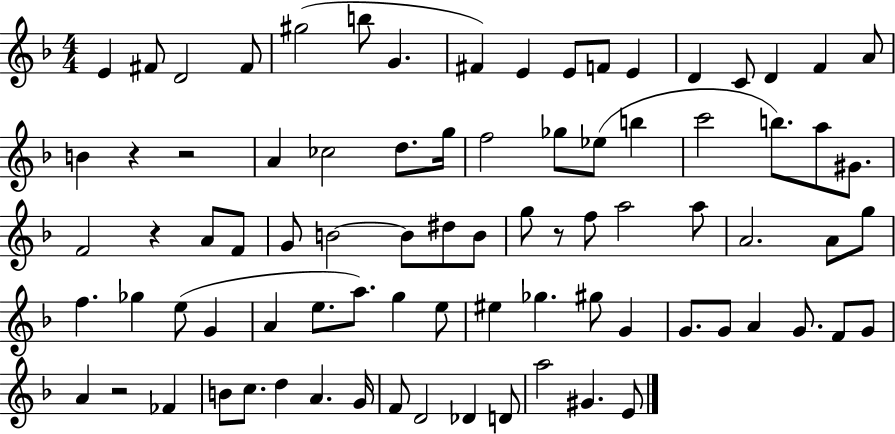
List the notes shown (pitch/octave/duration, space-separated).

E4/q F#4/e D4/h F#4/e G#5/h B5/e G4/q. F#4/q E4/q E4/e F4/e E4/q D4/q C4/e D4/q F4/q A4/e B4/q R/q R/h A4/q Cb5/h D5/e. G5/s F5/h Gb5/e Eb5/e B5/q C6/h B5/e. A5/e G#4/e. F4/h R/q A4/e F4/e G4/e B4/h B4/e D#5/e B4/e G5/e R/e F5/e A5/h A5/e A4/h. A4/e G5/e F5/q. Gb5/q E5/e G4/q A4/q E5/e. A5/e. G5/q E5/e E#5/q Gb5/q. G#5/e G4/q G4/e. G4/e A4/q G4/e. F4/e G4/e A4/q R/h Fb4/q B4/e C5/e. D5/q A4/q. G4/s F4/e D4/h Db4/q D4/e A5/h G#4/q. E4/e